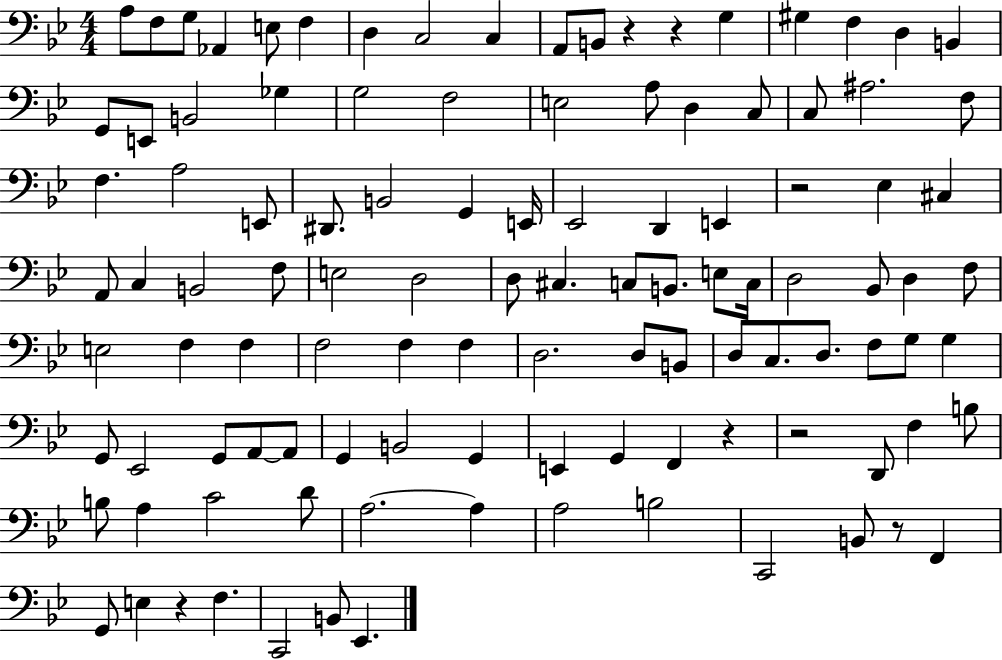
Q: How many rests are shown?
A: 7